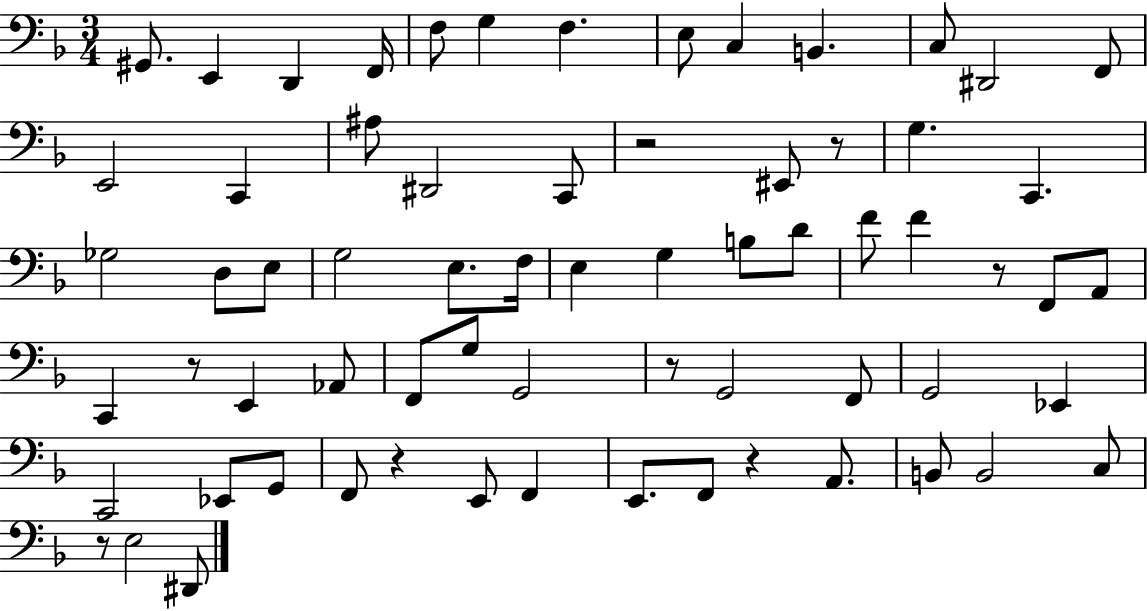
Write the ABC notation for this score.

X:1
T:
M:3/4
L:1/8
K:F clef=bass
^G,,3/2 E,,2 D,,2 F,,/2 | F, G,2 F,3 | E, C,2 =B,,3 | C, ^D,,4 F,, |
E,,4 C,,2 | ^A, ^D,,4 C,, | z4 ^E,, z | G,3 C,,3 |
_G,4 D, E, | G,4 E,3/2 F,/2 | E,2 G,2 =B, D | F F2 z F,, A,, |
C,,2 z E,,2 _A,, | F,, G, G,,4 | z G,,4 F,, | G,,4 _E,,2 |
C,,4 _E,, G,, | F,, z2 E,, F,,2 | E,,3/2 F,, z2 A,,3/2 | =B,, =B,,4 C, |
z E,4 ^D,, |]